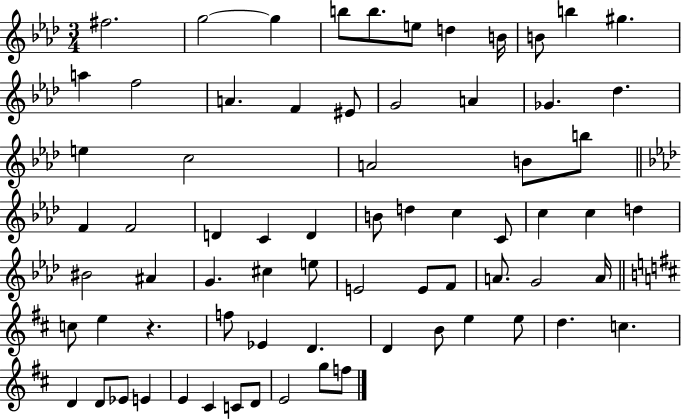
{
  \clef treble
  \numericTimeSignature
  \time 3/4
  \key aes \major
  fis''2. | g''2~ g''4 | b''8 b''8. e''8 d''4 b'16 | b'8 b''4 gis''4. | \break a''4 f''2 | a'4. f'4 eis'8 | g'2 a'4 | ges'4. des''4. | \break e''4 c''2 | a'2 b'8 b''8 | \bar "||" \break \key aes \major f'4 f'2 | d'4 c'4 d'4 | b'8 d''4 c''4 c'8 | c''4 c''4 d''4 | \break bis'2 ais'4 | g'4. cis''4 e''8 | e'2 e'8 f'8 | a'8. g'2 a'16 | \break \bar "||" \break \key d \major c''8 e''4 r4. | f''8 ees'4 d'4. | d'4 b'8 e''4 e''8 | d''4. c''4. | \break d'4 d'8 ees'8 e'4 | e'4 cis'4 c'8 d'8 | e'2 g''8 f''8 | \bar "|."
}